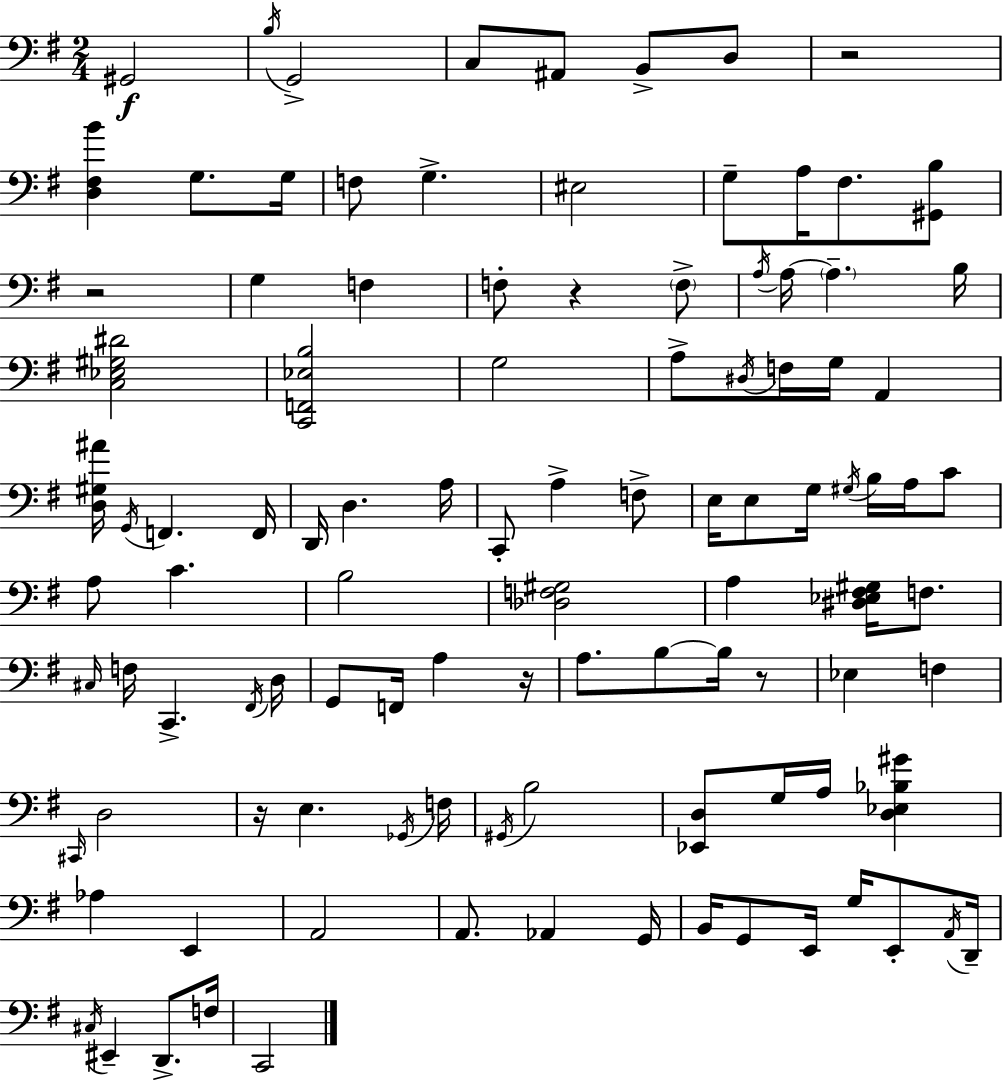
{
  \clef bass
  \numericTimeSignature
  \time 2/4
  \key g \major
  gis,2\f | \acciaccatura { b16 } g,2-> | c8 ais,8 b,8-> d8 | r2 | \break <d fis b'>4 g8. g16 | f8 g4.-> | eis2 | g8-- a16 fis8. <gis, b>8 | \break r2 | g4 f4 | f8-. r4 \parenthesize f8-> | \acciaccatura { a16 } a16~ \parenthesize a4.-- b16 | \break <c ees gis dis'>2 | <c, f, ees b>2 | g2 | a8-> \acciaccatura { dis16 } f16 g16 a,4 | \break <d gis ais'>16 \acciaccatura { g,16 } f,4. f,16 | d,16 d4. a16 | c,8-. a4-> f8-> | e16 e8 g16 \acciaccatura { gis16 } b16 a16 c'8 | \break a8 c'4. | b2 | <des f gis>2 | a4 <dis ees fis gis>16 f8. | \break \grace { cis16 } f16 c,4.-> \acciaccatura { fis,16 } d16 | g,8 f,16 a4 r16 | a8. b8~ b16 r8 | ees4 f4 | \break \grace { cis,16 } d2 | r16 e4. \acciaccatura { ges,16 } f16 | \acciaccatura { gis,16 } b2 | <ees, d>8 g16 a16 <d ees bes gis'>4 | \break aes4 e,4 | a,2 | a,8. aes,4 g,16 | b,16 g,8 e,16 g16 e,8-. \acciaccatura { a,16 } d,16-- | \break \acciaccatura { cis16 } eis,4-- d,8.-> f16 | c,2 | \bar "|."
}